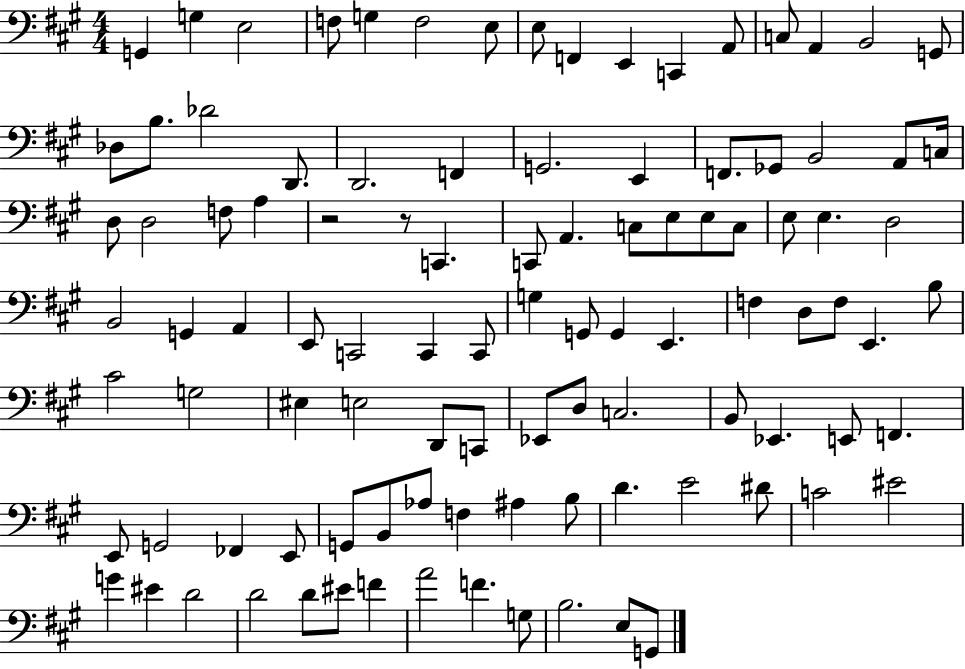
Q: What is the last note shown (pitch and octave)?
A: G2